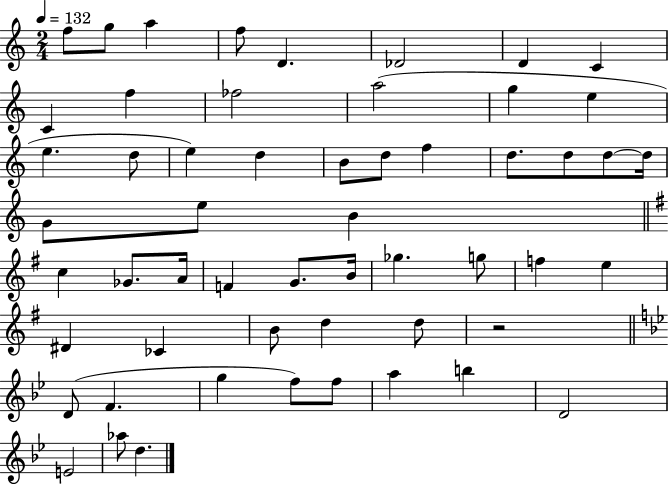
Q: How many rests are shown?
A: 1